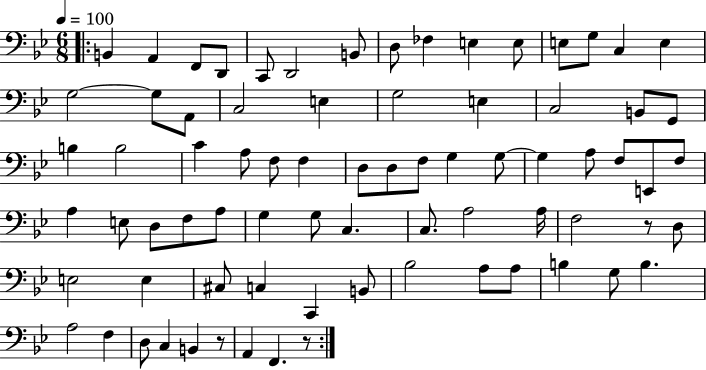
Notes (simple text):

B2/q A2/q F2/e D2/e C2/e D2/h B2/e D3/e Fb3/q E3/q E3/e E3/e G3/e C3/q E3/q G3/h G3/e A2/e C3/h E3/q G3/h E3/q C3/h B2/e G2/e B3/q B3/h C4/q A3/e F3/e F3/q D3/e D3/e F3/e G3/q G3/e G3/q A3/e F3/e E2/e F3/e A3/q E3/e D3/e F3/e A3/e G3/q G3/e C3/q. C3/e. A3/h A3/s F3/h R/e D3/e E3/h E3/q C#3/e C3/q C2/q B2/e Bb3/h A3/e A3/e B3/q G3/e B3/q. A3/h F3/q D3/e C3/q B2/q R/e A2/q F2/q. R/e